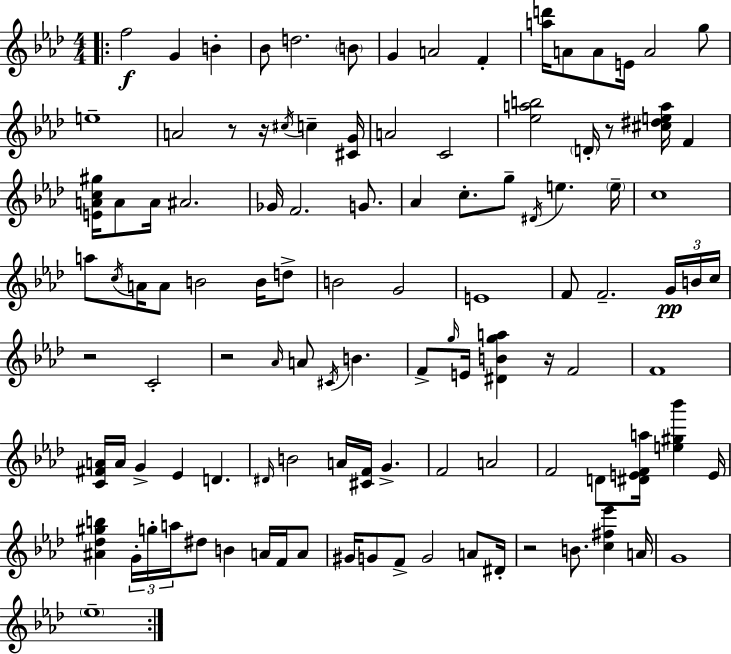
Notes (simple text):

F5/h G4/q B4/q Bb4/e D5/h. B4/e G4/q A4/h F4/q [A5,D6]/s A4/e A4/e E4/s A4/h G5/e E5/w A4/h R/e R/s {C#5/s} C5/q [C#4,G4]/s A4/h C4/h [Eb5,A5,B5]/h D4/s R/e [C#5,D#5,E5,A5]/s F4/q [E4,A4,C5,G#5]/s A4/e A4/s A#4/h. Gb4/s F4/h. G4/e. Ab4/q C5/e. G5/e {D#4/s} E5/q. E5/s C5/w A5/e {C5/s} A4/s A4/e B4/h B4/s D5/e B4/h G4/h E4/w F4/e F4/h. 3(G4/s B4/s C5/s) R/h C4/h R/h {Ab4/s} A4/e {C#4/s} B4/q. F4/e {G5/s} E4/s [D#4,B4,G5,A5]/q R/s F4/h F4/w [C4,F#4,A4]/s A4/s G4/q Eb4/q D4/q. {D#4/s} B4/h A4/s [C#4,F4]/s G4/q. F4/h A4/h F4/h D4/e [D#4,E4,F4,A5]/s [E5,G#5,Bb6]/q E4/s [A#4,Db5,G#5,B5]/q 3(G4/s G5/s A5/s) D#5/e B4/q A4/s F4/s A4/e G#4/s G4/e F4/e G4/h A4/e D#4/s R/h B4/e. [C5,F#5,Eb6]/q A4/s G4/w Eb5/w